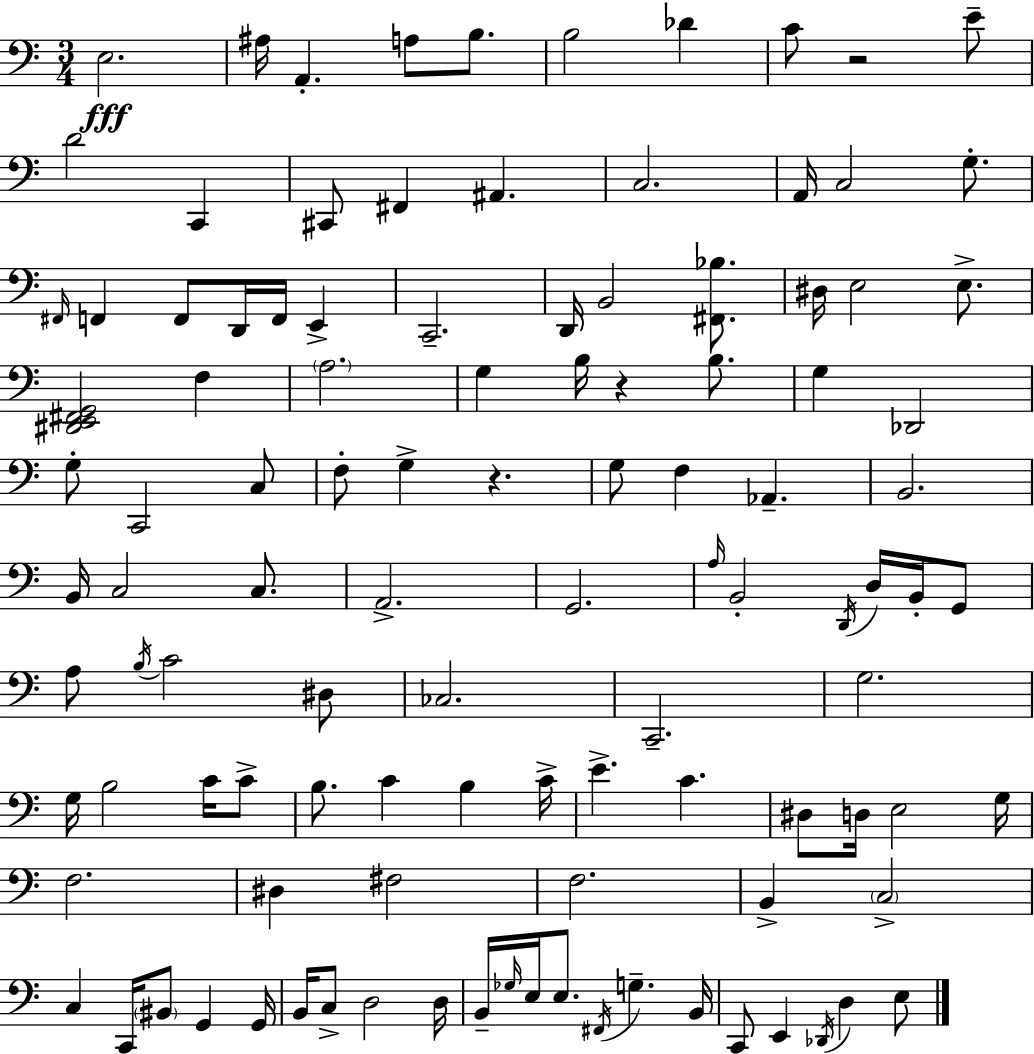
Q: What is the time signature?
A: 3/4